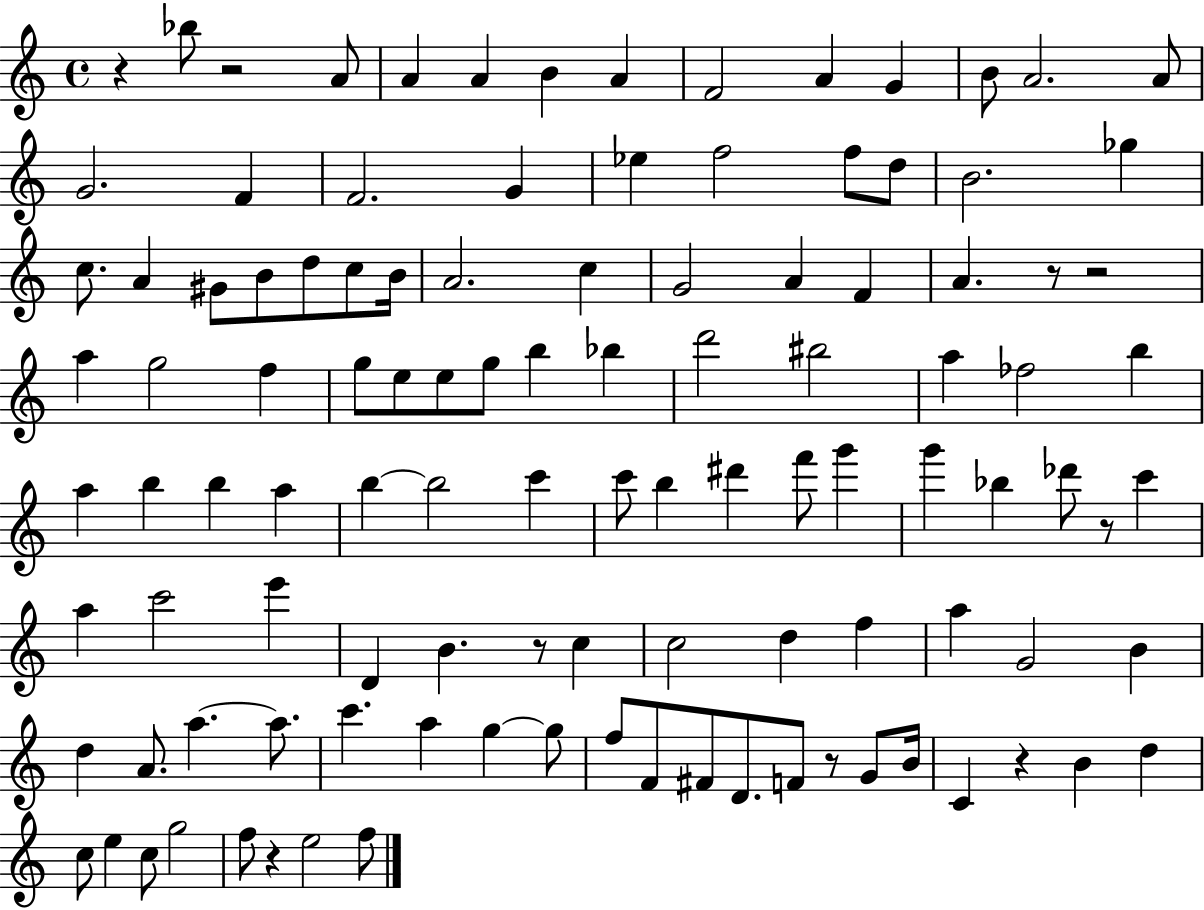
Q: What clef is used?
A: treble